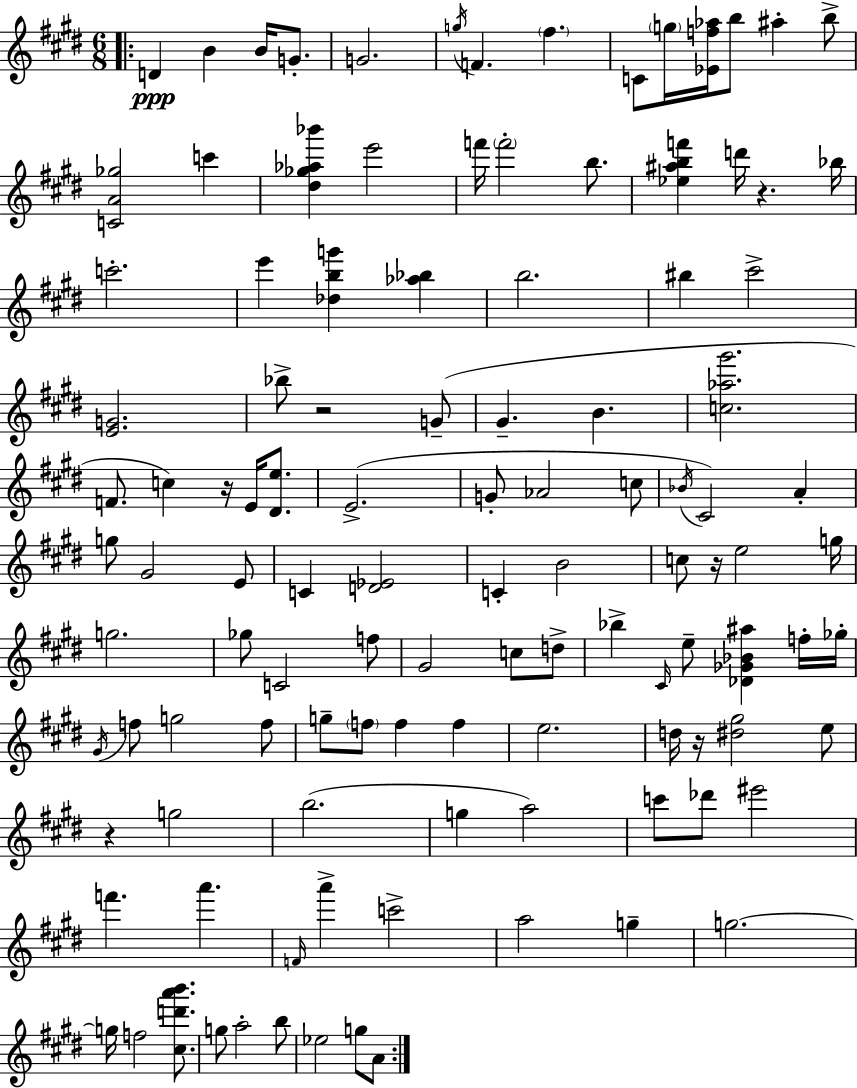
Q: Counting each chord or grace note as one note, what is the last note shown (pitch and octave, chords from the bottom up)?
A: A4